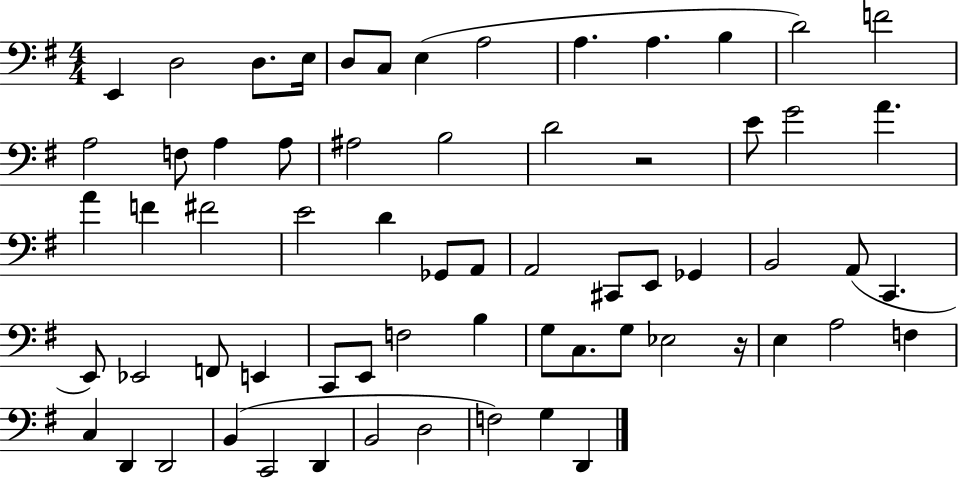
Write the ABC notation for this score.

X:1
T:
M:4/4
L:1/8
K:G clef=bass
E,,2 D,4 D,3/2 E,/2 | D, C, (E,2 A,4 | A,3 A,3 B,2 | D4) =F4 |
A,4 =F, A,2 A, | ^A,4 B,4 | D4 z4 | E G4 A3 |
A2 =F2 ^F4 | E4 D2 _G,, A,, | A,,4 ^C,, E,, _G,,2 | B,,4 (A,, C,,3 |
E,,) _E,,4 =F,, =E,,2 | C,, E,, =F,4 B,2 | G, C,3/2 G, _E,4 z/2 | E,2 A,4 =F,2 |
C,2 D,,2 D,,4 | (B,,2 C,,4 D,,2 | B,,4 D,4 | =F,4) G,2 D,,2 |]